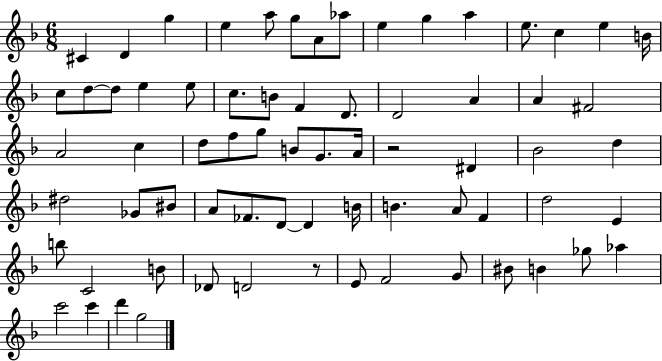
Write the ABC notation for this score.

X:1
T:
M:6/8
L:1/8
K:F
^C2 D2 g2 | e2 a g A _a | e2 g2 a2 | e3/2 c2 e2 =B/2 |
c d- d e2 e | c3/2 =B F2 D3/2 | D4 A2 | A2 ^F4 |
A4 c2 | d f g =B G3/2 A/2 | z4 ^D2 | B4 d2 |
^d4 _G ^B | A _F3/2 D- D2 =B/2 | =B3 A F2 | d4 E2 |
=b C4 =B | _D =D4 z | E F4 G | ^B =B2 _g _a2 |
c'4 c'2 | d'2 g4 |]